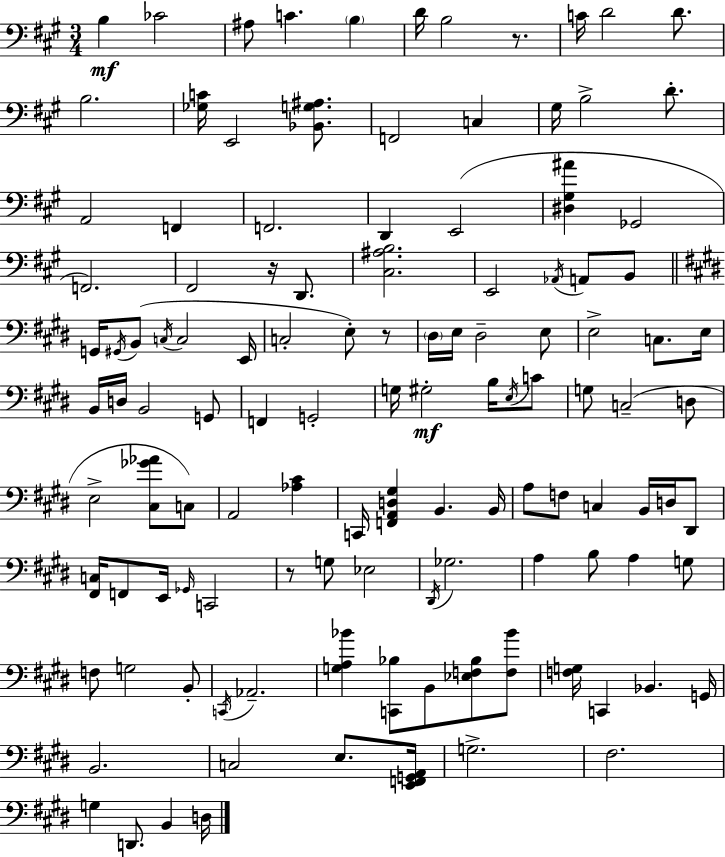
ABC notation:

X:1
T:
M:3/4
L:1/8
K:A clef=bass
!mf!B,2 _C4 | ^A, =C3 B,2 | D/2 B,4 z3/2 | =C/2 D4 D3/2 |
B,6 | [_G,=C]/2 E,,4 [_B,,=G,^A,]3/2 | =F,,4 =C,2 | G,/2 !accent!B,4 .D3/2 |
A,,4 =F,,2 | =F,,6 | D,,2 (E,,4 | [^D,G,^A]2 _G,,4 |
=F,,6) | F,,4 z/2 D,,3/2 | [C,^A,B,]6 | E,,4 {/_A,,/2} =A,, B,, ||
K:E clef=bass
=G,,/2 {/^G,,/2} (B,, {/=C,/2} =C,4 E,,/2 | .=C,4 .E,) z | D,/2 E,/2 !tenuto!D,4 E, | !accent!E,4 =C,3/2 E,/2 |
B,,/2 =D,/2 B,,4 =G,, | =F,,2 .=G,,4 | =G,/2 !mf!.^G,4 B,/2 {/E,/2} =C | =G, (!tenuto!=C,4 =D, |
!accent!E,4 [C,_G_A] =C,) | A,,4 [_A,C]2 | =C,,/2 [=F,,A,,=D,G,]2 B,,3 B,,/2 | A, =F, =C,2 B,,/2 =D,/2 ^D,, |
[F,,=C,]/2 =F,, E,,/2 {_G,,/2} =C,,4 | z =G, _E,4 | {/D,,/2} _G,6 | A,2 B, A,2 =G, |
=F, =G,4 .B,, | {/=C,,/2} !tenuto!_A,,6 | [=G,A,_B]2 [=C,,_B,] =B,, [_E,=F,_B,] [=F,_B] | [=F,=G,]/2 =C,,2 _B,,3 =G,,/2 |
B,,6 | =C,4 E,3/2 [E,,=F,,=G,,A,,]/2 | !accent!=G,6 | F,6 |
=G,2 =D,,3/2 B,,2 =D,/2 |]